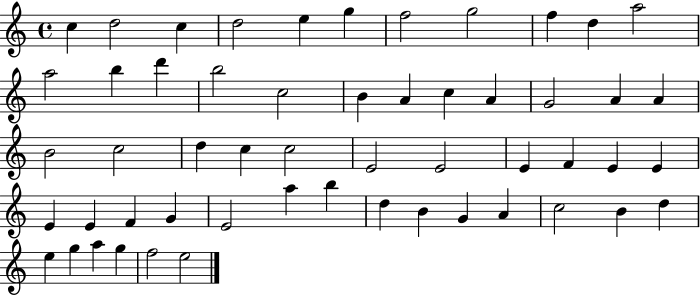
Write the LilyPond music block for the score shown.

{
  \clef treble
  \time 4/4
  \defaultTimeSignature
  \key c \major
  c''4 d''2 c''4 | d''2 e''4 g''4 | f''2 g''2 | f''4 d''4 a''2 | \break a''2 b''4 d'''4 | b''2 c''2 | b'4 a'4 c''4 a'4 | g'2 a'4 a'4 | \break b'2 c''2 | d''4 c''4 c''2 | e'2 e'2 | e'4 f'4 e'4 e'4 | \break e'4 e'4 f'4 g'4 | e'2 a''4 b''4 | d''4 b'4 g'4 a'4 | c''2 b'4 d''4 | \break e''4 g''4 a''4 g''4 | f''2 e''2 | \bar "|."
}